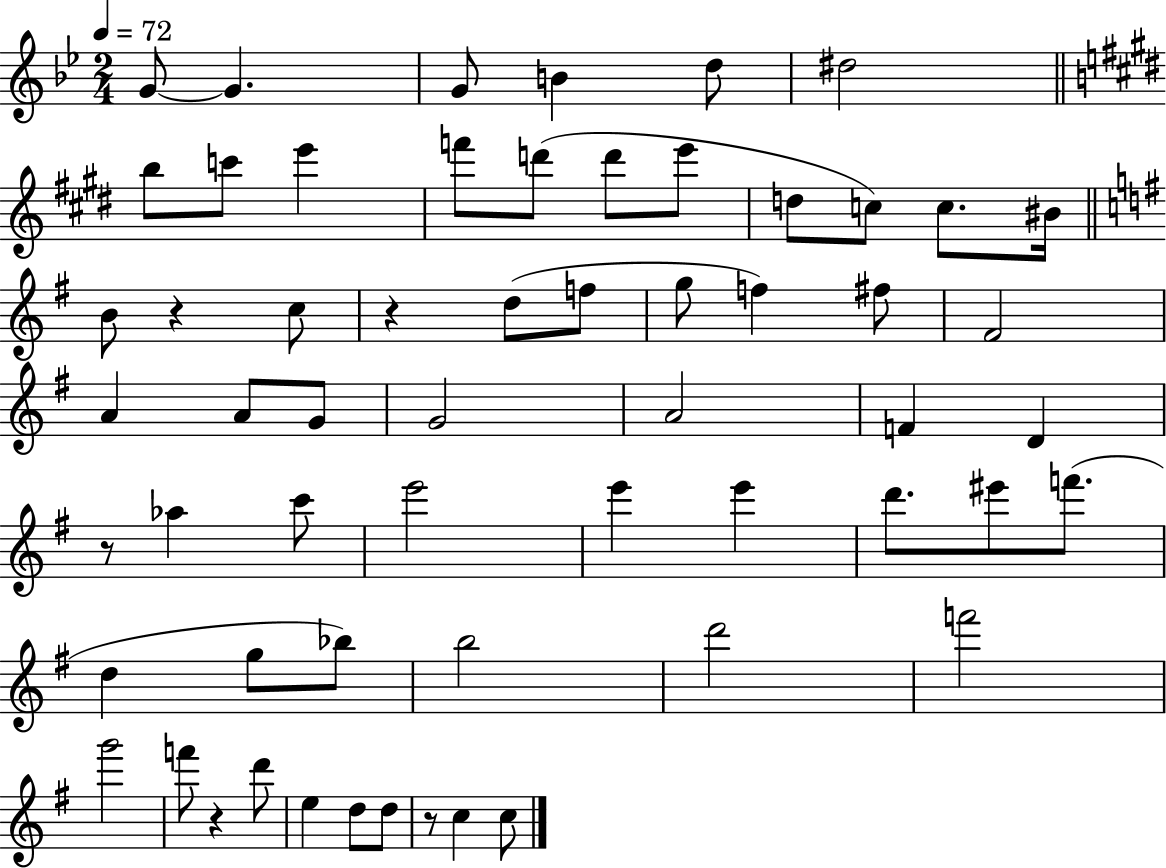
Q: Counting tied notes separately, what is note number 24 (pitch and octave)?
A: F#5